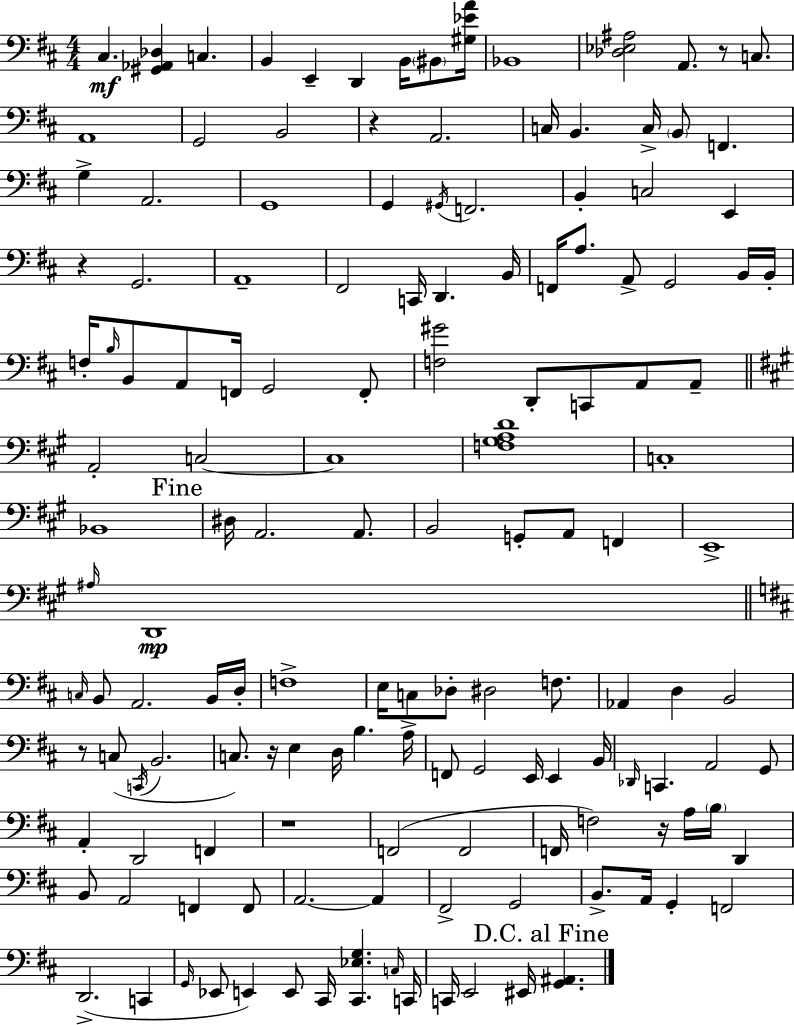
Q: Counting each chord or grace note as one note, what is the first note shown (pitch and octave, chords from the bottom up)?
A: C#3